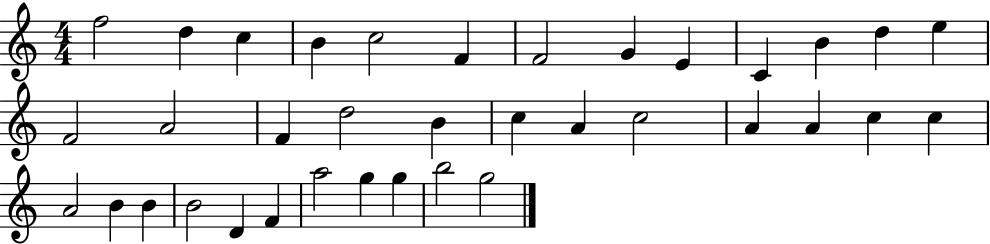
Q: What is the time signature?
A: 4/4